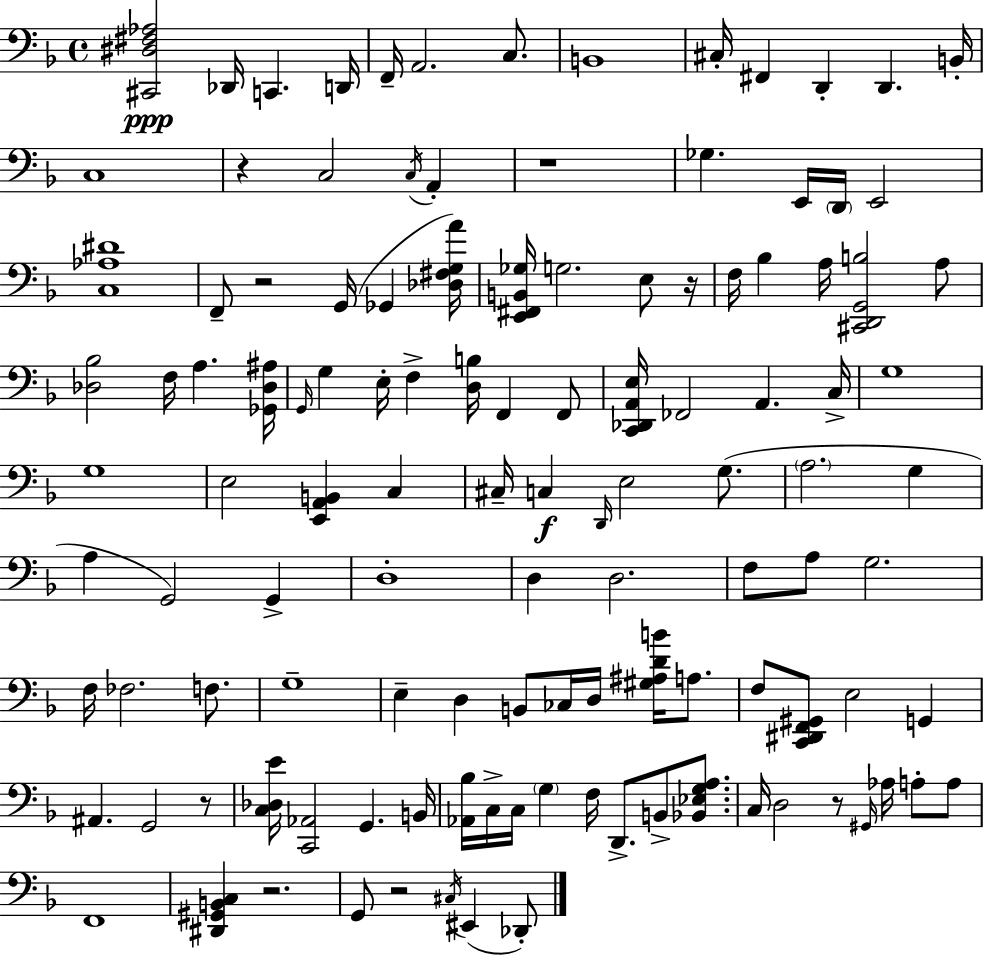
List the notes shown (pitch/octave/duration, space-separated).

[C#2,D#3,F#3,Ab3]/h Db2/s C2/q. D2/s F2/s A2/h. C3/e. B2/w C#3/s F#2/q D2/q D2/q. B2/s C3/w R/q C3/h {C3/s} A2/q R/w Gb3/q. E2/s D2/s E2/h [C3,Ab3,D#4]/w F2/e R/h G2/s Gb2/q [Db3,F#3,G3,A4]/s [E2,F#2,B2,Gb3]/s G3/h. E3/e R/s F3/s Bb3/q A3/s [C#2,D2,G2,B3]/h A3/e [Db3,Bb3]/h F3/s A3/q. [Gb2,Db3,A#3]/s {G2/s} G3/q E3/s F3/q [D3,B3]/s F2/q F2/e [C2,Db2,A2,E3]/s Fb2/h A2/q. C3/s G3/w G3/w E3/h [E2,A2,B2]/q C3/q C#3/s C3/q {D2/s} E3/h G3/e. A3/h. G3/q A3/q G2/h G2/q D3/w D3/q D3/h. F3/e A3/e G3/h. F3/s Fb3/h. F3/e. G3/w E3/q D3/q B2/e Cb3/s D3/s [G#3,A#3,D4,B4]/s A3/e. F3/e [C2,D#2,F2,G#2]/e E3/h G2/q A#2/q. G2/h R/e [C3,Db3,E4]/s [C2,Ab2]/h G2/q. B2/s [Ab2,Bb3]/s C3/s C3/s G3/q F3/s D2/e. B2/e [Bb2,Eb3,G3,A3]/e. C3/s D3/h R/e {G#2/s} Ab3/s A3/e A3/e F2/w [D#2,G#2,B2,C3]/q R/h. G2/e R/h {C#3/s} E#2/q Db2/e